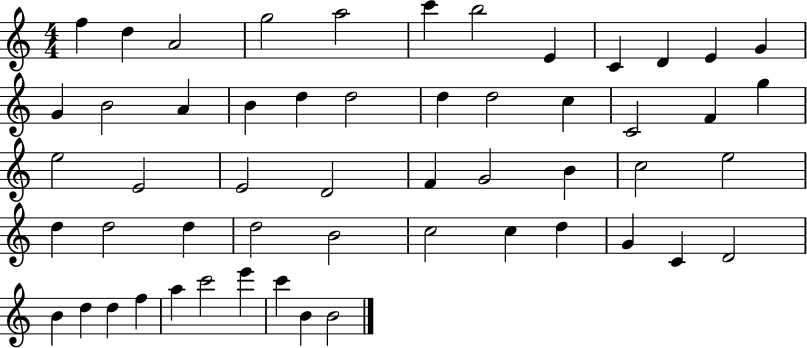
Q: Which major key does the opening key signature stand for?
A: C major